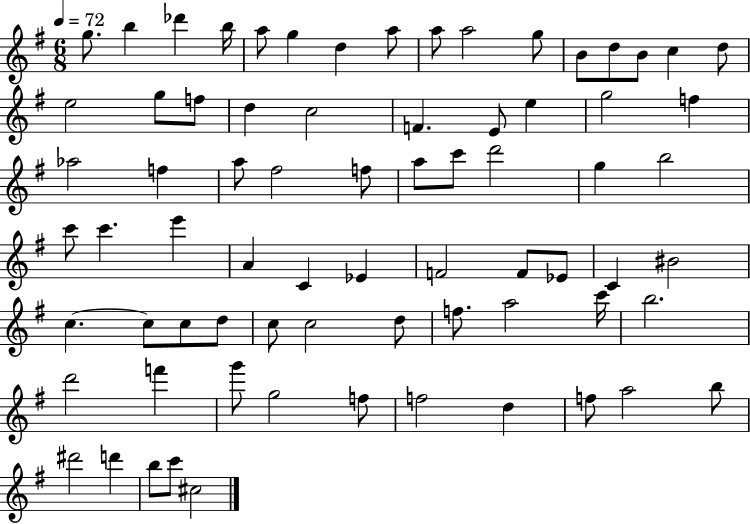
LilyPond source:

{
  \clef treble
  \numericTimeSignature
  \time 6/8
  \key g \major
  \tempo 4 = 72
  g''8. b''4 des'''4 b''16 | a''8 g''4 d''4 a''8 | a''8 a''2 g''8 | b'8 d''8 b'8 c''4 d''8 | \break e''2 g''8 f''8 | d''4 c''2 | f'4. e'8 e''4 | g''2 f''4 | \break aes''2 f''4 | a''8 fis''2 f''8 | a''8 c'''8 d'''2 | g''4 b''2 | \break c'''8 c'''4. e'''4 | a'4 c'4 ees'4 | f'2 f'8 ees'8 | c'4 bis'2 | \break c''4.~ c''8 c''8 d''8 | c''8 c''2 d''8 | f''8. a''2 c'''16 | b''2. | \break d'''2 f'''4 | g'''8 g''2 f''8 | f''2 d''4 | f''8 a''2 b''8 | \break dis'''2 d'''4 | b''8 c'''8 cis''2 | \bar "|."
}